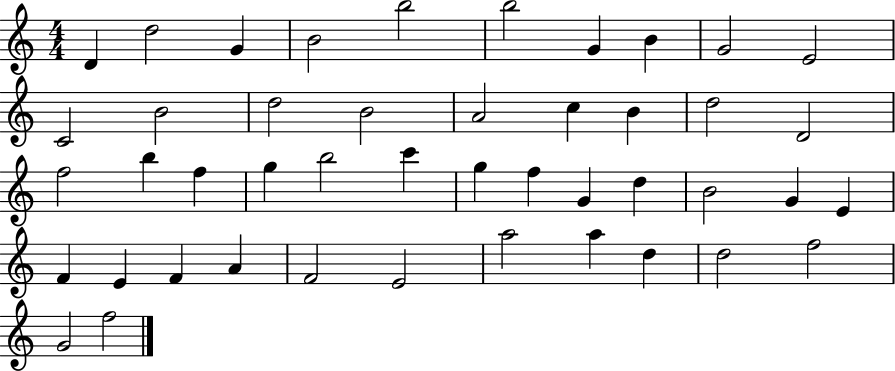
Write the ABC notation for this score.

X:1
T:
M:4/4
L:1/8
K:C
D2 d4 G2 | B4 b4 | b4 G2 B2 | G4 E4 |
C4 B4 | d4 B4 | A4 c2 B2 | d4 D4 |
f4 b2 f2 | g2 b4 c'2 | g2 f2 G2 d2 | B4 G2 E2 |
F2 E2 F2 A2 | F4 E4 | a4 a2 d2 | d4 f4 |
G4 f4 |]